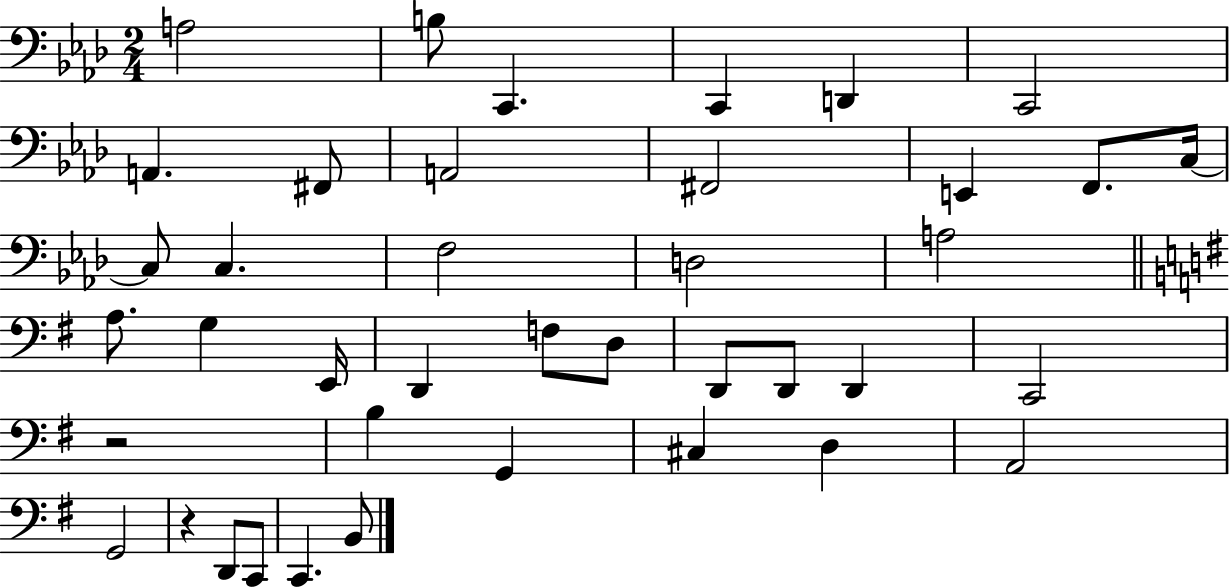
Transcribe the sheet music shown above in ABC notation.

X:1
T:
M:2/4
L:1/8
K:Ab clef=bass
=A,4 | =B, C,,3 | C,,2 =D,,2 | C,,4 |
=A,,3 ^F,, | =A,,4 | ^F,,4 | =E,,2 F,,3/2 C,/2- |
C, C,3 | F,4 | =D,4 | =A,4 ||
K:G clef=bass
A,3/2 G,2 E,,/2 | D,,2 =F, D, | D,, D,, D,,2 | C,,4 |
z4 | B,2 G,,2 | ^C,2 D,2 | A,,4 |
G,,4 | z2 D,, C,, | C,,3 B,, |]